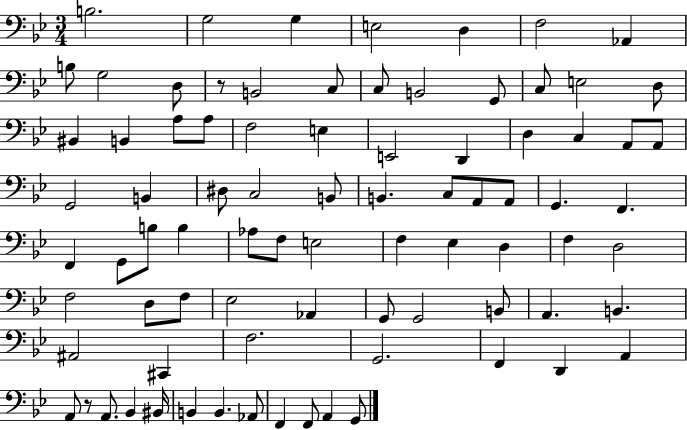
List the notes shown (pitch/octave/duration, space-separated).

B3/h. G3/h G3/q E3/h D3/q F3/h Ab2/q B3/e G3/h D3/e R/e B2/h C3/e C3/e B2/h G2/e C3/e E3/h D3/e B#2/q B2/q A3/e A3/e F3/h E3/q E2/h D2/q D3/q C3/q A2/e A2/e G2/h B2/q D#3/e C3/h B2/e B2/q. C3/e A2/e A2/e G2/q. F2/q. F2/q G2/e B3/e B3/q Ab3/e F3/e E3/h F3/q Eb3/q D3/q F3/q D3/h F3/h D3/e F3/e Eb3/h Ab2/q G2/e G2/h B2/e A2/q. B2/q. A#2/h C#2/q F3/h. G2/h. F2/q D2/q A2/q A2/e R/e A2/e. Bb2/q B#2/s B2/q B2/q. Ab2/e F2/q F2/e A2/q G2/e